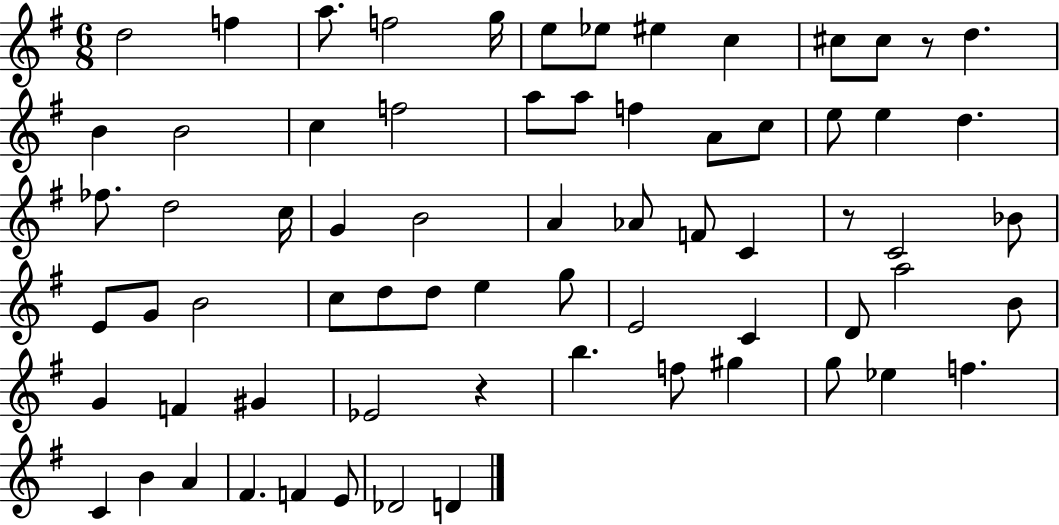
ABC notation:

X:1
T:
M:6/8
L:1/8
K:G
d4 =f2 | a3/2 =f4 g/2 | e _e ^e2 c2 | ^c ^c z d3 |
B2 B4 | c2 =f4 | a a =f2 A c | e e2 d3 |
_f3/2 d4 c/2 | G2 B4 | A2 _A =F C2 | z C4 _B |
E G B4 | c d d e2 g | E4 C2 | D a4 B |
G2 =F2 ^G2 | _E4 z2 | b3 =f ^g2 | g _e2 =f3 |
C2 B2 A2 | F3 =F2 E | _D4 =D2 |]